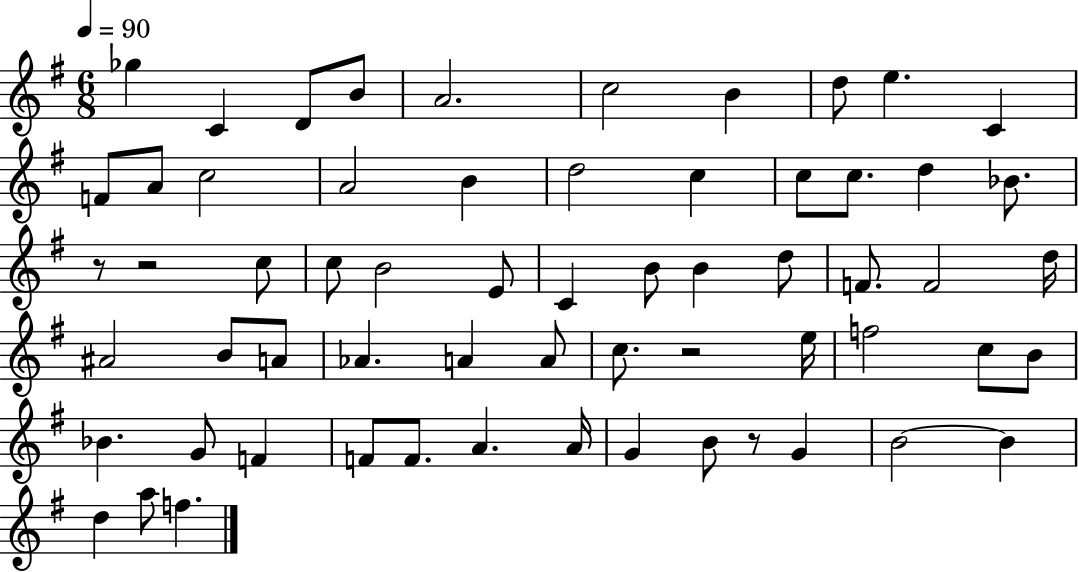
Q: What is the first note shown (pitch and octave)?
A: Gb5